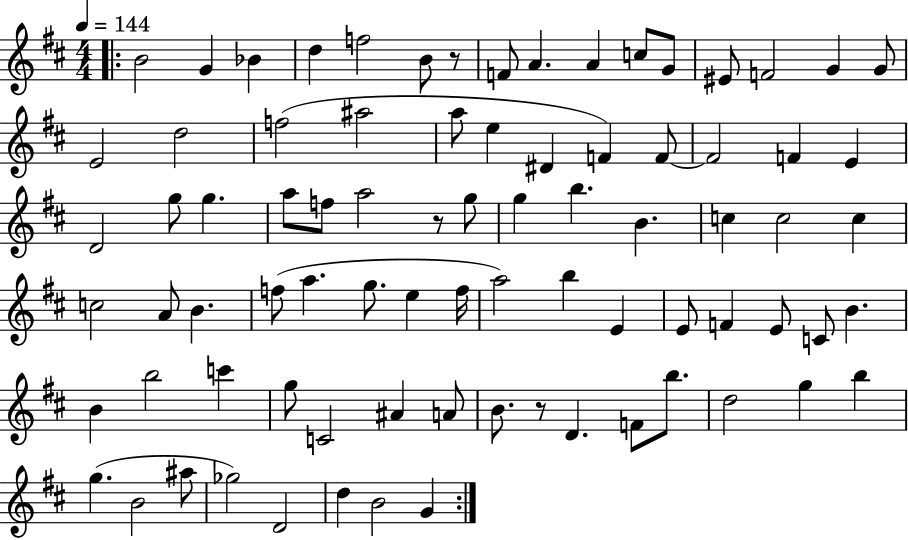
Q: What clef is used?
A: treble